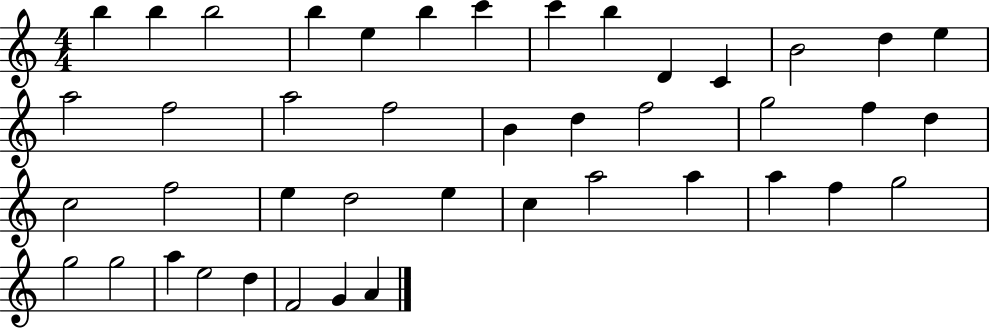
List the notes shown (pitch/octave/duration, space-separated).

B5/q B5/q B5/h B5/q E5/q B5/q C6/q C6/q B5/q D4/q C4/q B4/h D5/q E5/q A5/h F5/h A5/h F5/h B4/q D5/q F5/h G5/h F5/q D5/q C5/h F5/h E5/q D5/h E5/q C5/q A5/h A5/q A5/q F5/q G5/h G5/h G5/h A5/q E5/h D5/q F4/h G4/q A4/q